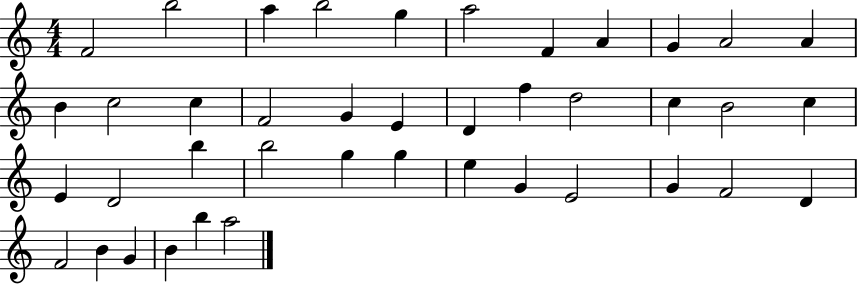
{
  \clef treble
  \numericTimeSignature
  \time 4/4
  \key c \major
  f'2 b''2 | a''4 b''2 g''4 | a''2 f'4 a'4 | g'4 a'2 a'4 | \break b'4 c''2 c''4 | f'2 g'4 e'4 | d'4 f''4 d''2 | c''4 b'2 c''4 | \break e'4 d'2 b''4 | b''2 g''4 g''4 | e''4 g'4 e'2 | g'4 f'2 d'4 | \break f'2 b'4 g'4 | b'4 b''4 a''2 | \bar "|."
}